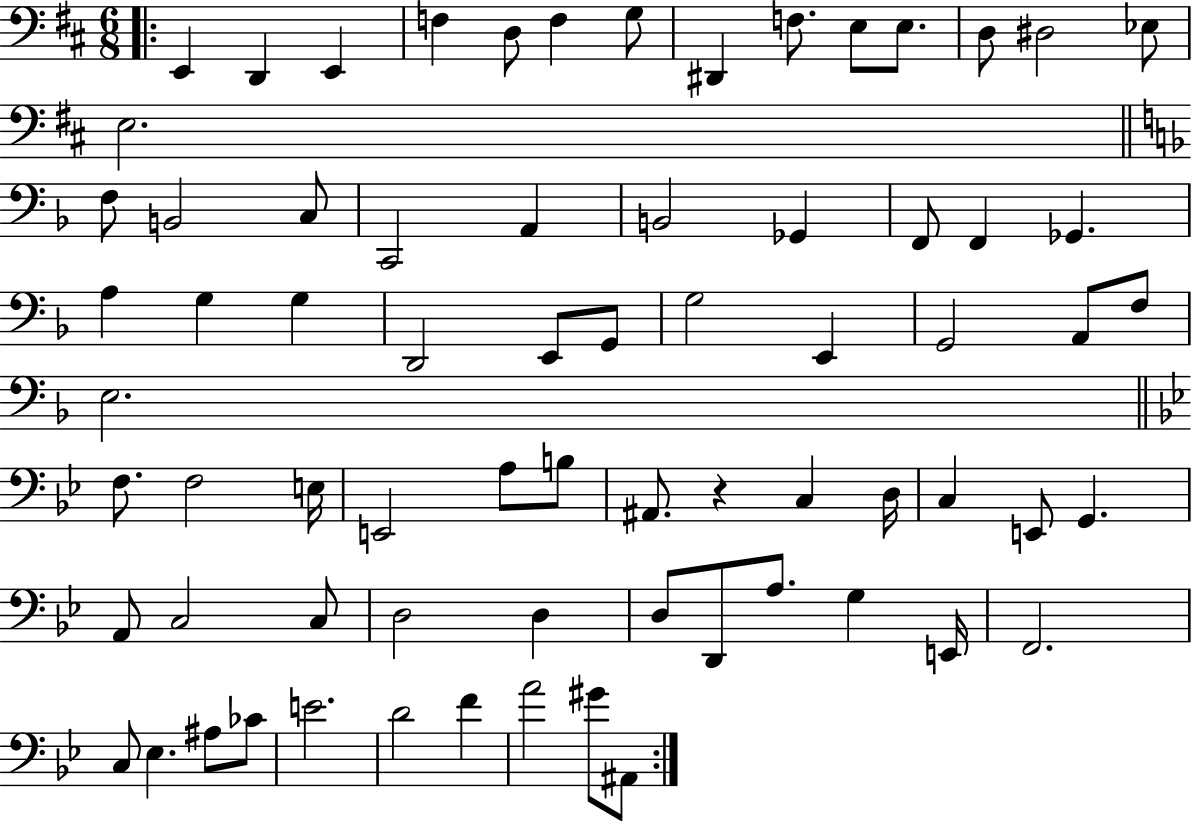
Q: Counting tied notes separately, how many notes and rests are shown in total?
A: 71